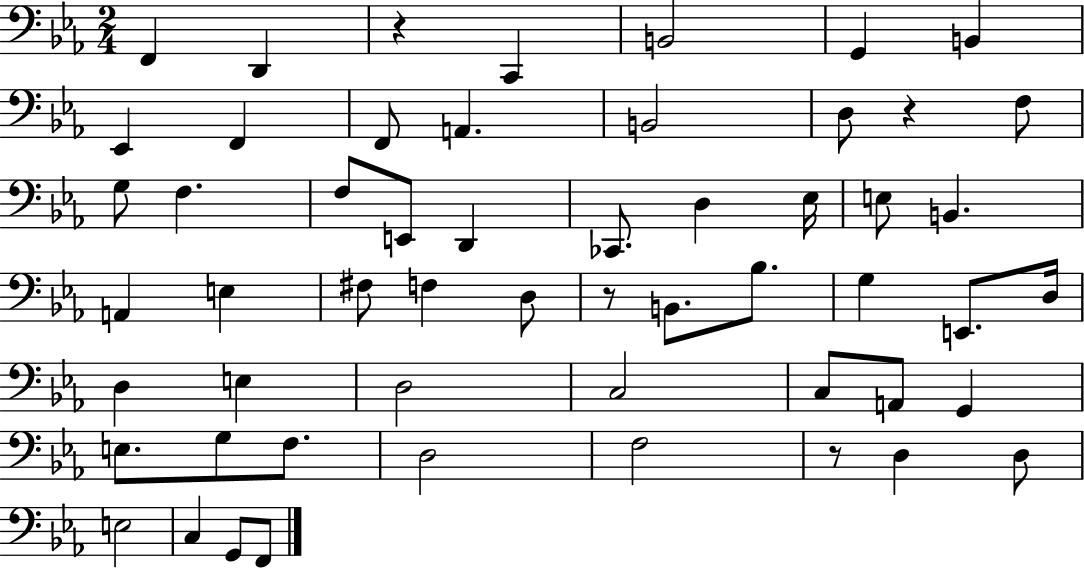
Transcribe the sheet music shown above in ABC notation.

X:1
T:
M:2/4
L:1/8
K:Eb clef=bass
F,,2 D,,2 | z2 C,,2 | =B,,4 | G,,2 =B,,2 |
E,,2 F,,2 | F,, =A,,3 | =B,,4 | D, z2 F, |
G, F,3 | F, =E,, D,,2 | _C,,3/2 D,2 E,/2 | =E, =B,,3 |
=A,,2 =E,2 | ^F, =F,2 D, | z =B,,3/2 _B,3/2 | G,2 =E,,3/2 D,/2 |
D,2 =E,2 | D,4 | C,4 | C, =A,, G,,2 |
=E,3/2 G, F,3/2 | D,4 | F,4 | z D,2 D, |
=E,4 | C,2 G,, F,, |]